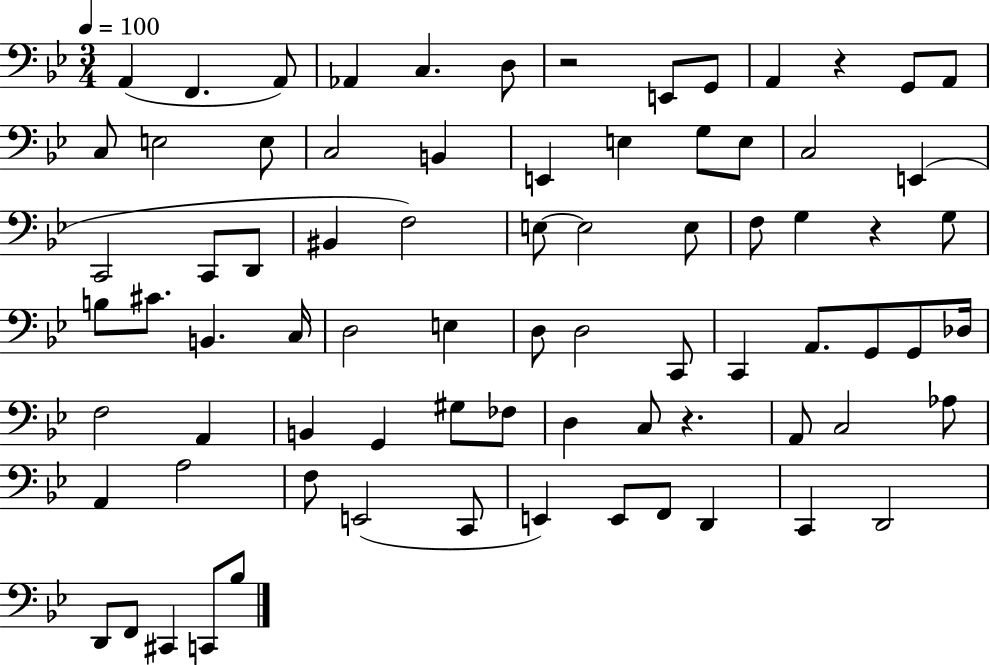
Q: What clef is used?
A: bass